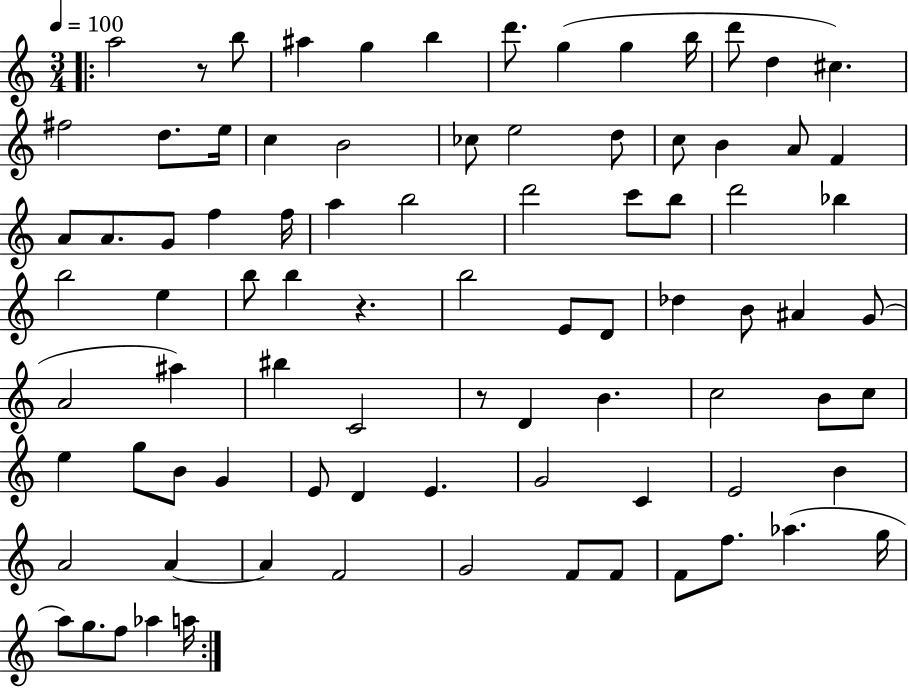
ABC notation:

X:1
T:
M:3/4
L:1/8
Q:1/4=100
K:C
|: a4 z b | ^a2 g2 b2 | d'3/2 (g2 g2 b/2 | d' d2 ^c3) |
^f4 d3/2 e/2 | c2 B4 | _c e4 d | c B2 A F2 |
A A3/2 G f2 f/2 | a2 b4 | d'4 c' b | d'4 _b2 |
b4 e2 | b b2 z3 | b4 E D | _d2 B ^A2 (G |
A4 ^a2) | ^b2 C4 | z D2 B3 | c4 B c |
e2 g B G2 | E D2 E3 | G4 C2 | E4 B2 |
A4 A2- | A2 F4 | G4 F F | F f3/2 (_a3 g/2 |
a) g3/2 f _a2 =a/2 :|